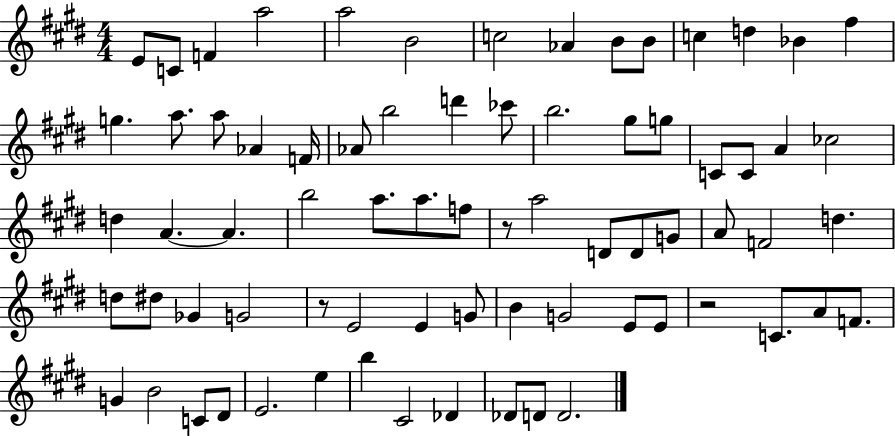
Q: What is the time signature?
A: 4/4